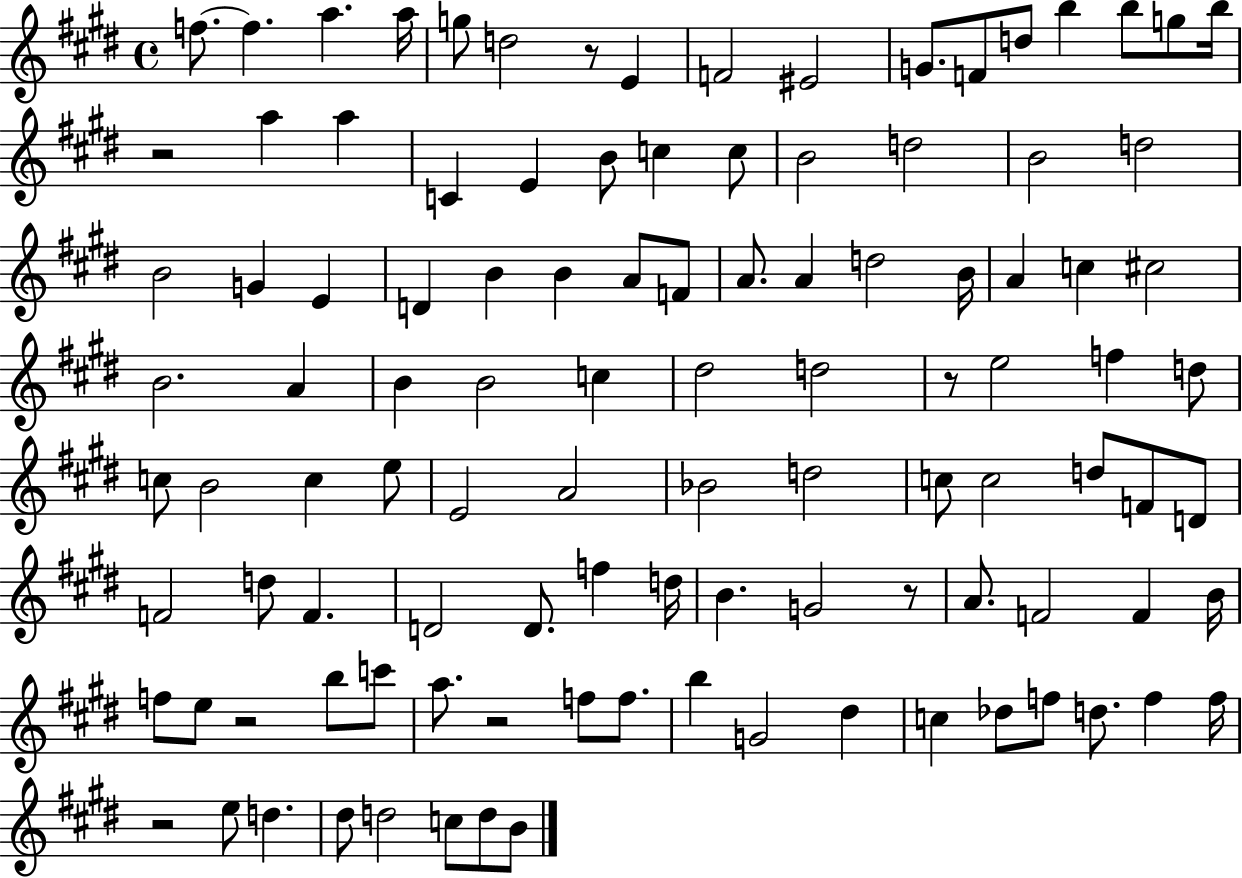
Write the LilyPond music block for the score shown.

{
  \clef treble
  \time 4/4
  \defaultTimeSignature
  \key e \major
  f''8.~ f''4. a''4. a''16 | g''8 d''2 r8 e'4 | f'2 eis'2 | g'8. f'8 d''8 b''4 b''8 g''8 b''16 | \break r2 a''4 a''4 | c'4 e'4 b'8 c''4 c''8 | b'2 d''2 | b'2 d''2 | \break b'2 g'4 e'4 | d'4 b'4 b'4 a'8 f'8 | a'8. a'4 d''2 b'16 | a'4 c''4 cis''2 | \break b'2. a'4 | b'4 b'2 c''4 | dis''2 d''2 | r8 e''2 f''4 d''8 | \break c''8 b'2 c''4 e''8 | e'2 a'2 | bes'2 d''2 | c''8 c''2 d''8 f'8 d'8 | \break f'2 d''8 f'4. | d'2 d'8. f''4 d''16 | b'4. g'2 r8 | a'8. f'2 f'4 b'16 | \break f''8 e''8 r2 b''8 c'''8 | a''8. r2 f''8 f''8. | b''4 g'2 dis''4 | c''4 des''8 f''8 d''8. f''4 f''16 | \break r2 e''8 d''4. | dis''8 d''2 c''8 d''8 b'8 | \bar "|."
}